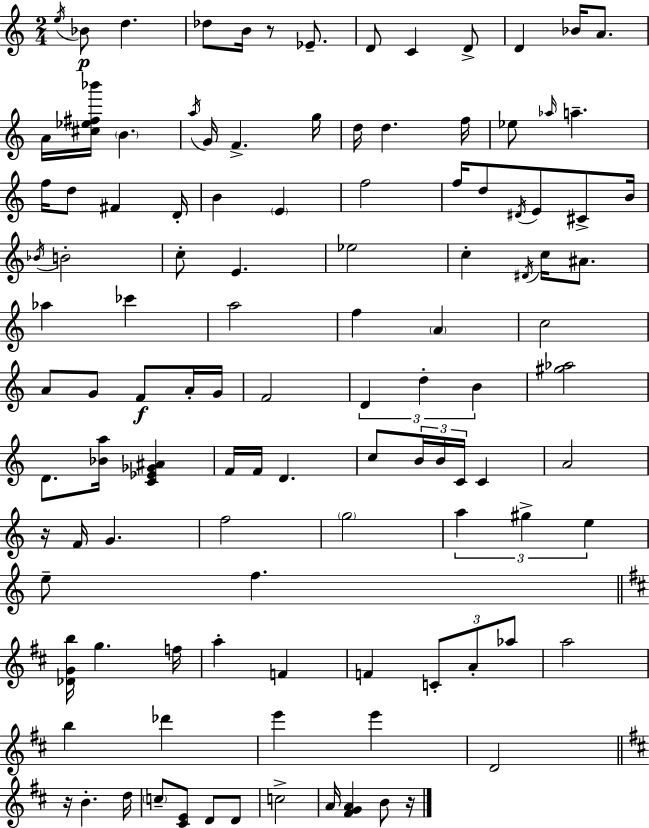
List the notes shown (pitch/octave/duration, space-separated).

{E5/s} Bb4/e D5/q. Db5/e B4/s R/e Eb4/e. D4/e C4/q D4/e D4/q Bb4/s A4/e. A4/s [C#5,Eb5,F#5,Bb6]/s B4/q. {A5/s} G4/s F4/q. G5/s D5/s D5/q. F5/s Eb5/e {Ab5/s} A5/q. F5/s D5/e F#4/q D4/s B4/q E4/q F5/h F5/s D5/e {D#4/s} E4/e C#4/e B4/s {Bb4/s} B4/h C5/e E4/q. Eb5/h C5/q {D#4/s} C5/s A#4/e. Ab5/q Cb6/q A5/h F5/q A4/q C5/h A4/e G4/e F4/e A4/s G4/s F4/h 3(D4/q D5/q B4/q) [G#5,Ab5]/h D4/e. [Bb4,A5]/s [C4,Eb4,Gb4,A#4]/q F4/s F4/s D4/q. C5/e 3(B4/s B4/s C4/s) C4/q A4/h R/s F4/s G4/q. F5/h G5/h 3(A5/q G#5/q E5/q) E5/e F5/q. [Db4,G4,B5]/s G5/q. F5/s A5/q F4/q F4/q 3(C4/e A4/e Ab5/e) A5/h B5/q Db6/q E6/q E6/q D4/h R/s B4/q. D5/s C5/e [C#4,E4]/e D4/e D4/e C5/h A4/s [F#4,G4,A4]/q B4/e R/s